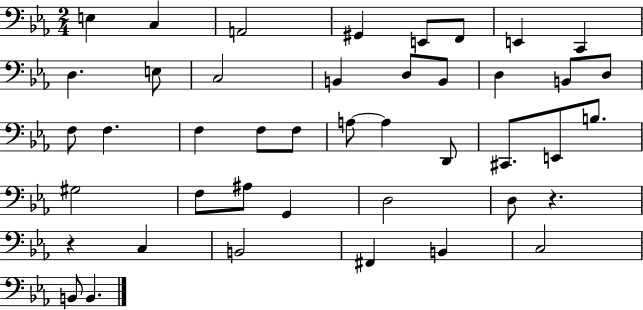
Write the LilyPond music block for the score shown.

{
  \clef bass
  \numericTimeSignature
  \time 2/4
  \key ees \major
  e4 c4 | a,2 | gis,4 e,8 f,8 | e,4 c,4 | \break d4. e8 | c2 | b,4 d8 b,8 | d4 b,8 d8 | \break f8 f4. | f4 f8 f8 | a8~ a4 d,8 | cis,8. e,8 b8. | \break gis2 | f8 ais8 g,4 | d2 | d8 r4. | \break r4 c4 | b,2 | fis,4 b,4 | c2 | \break b,8 b,4. | \bar "|."
}